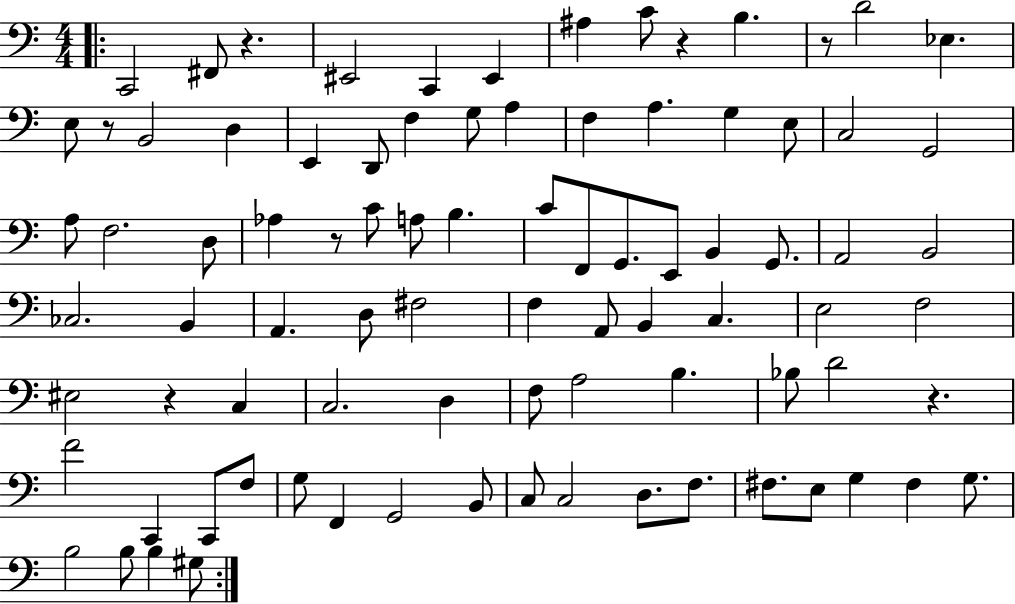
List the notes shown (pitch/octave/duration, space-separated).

C2/h F#2/e R/q. E#2/h C2/q E#2/q A#3/q C4/e R/q B3/q. R/e D4/h Eb3/q. E3/e R/e B2/h D3/q E2/q D2/e F3/q G3/e A3/q F3/q A3/q. G3/q E3/e C3/h G2/h A3/e F3/h. D3/e Ab3/q R/e C4/e A3/e B3/q. C4/e F2/e G2/e. E2/e B2/q G2/e. A2/h B2/h Cb3/h. B2/q A2/q. D3/e F#3/h F3/q A2/e B2/q C3/q. E3/h F3/h E#3/h R/q C3/q C3/h. D3/q F3/e A3/h B3/q. Bb3/e D4/h R/q. F4/h C2/q C2/e F3/e G3/e F2/q G2/h B2/e C3/e C3/h D3/e. F3/e. F#3/e. E3/e G3/q F#3/q G3/e. B3/h B3/e B3/q G#3/e